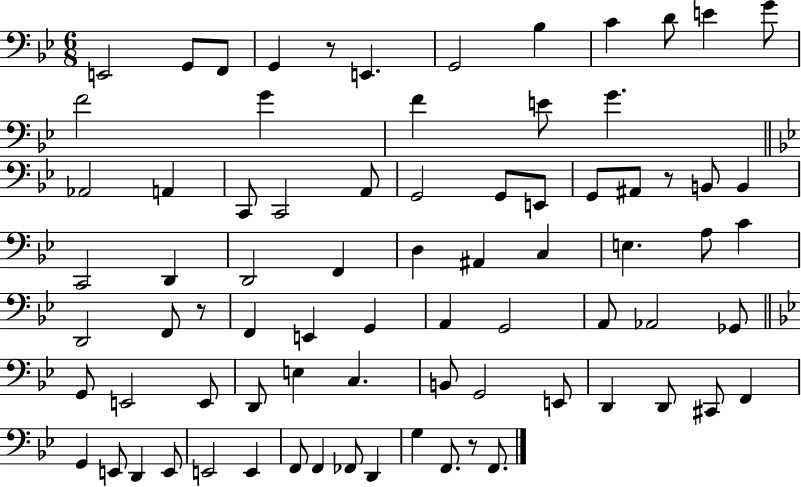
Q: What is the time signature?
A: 6/8